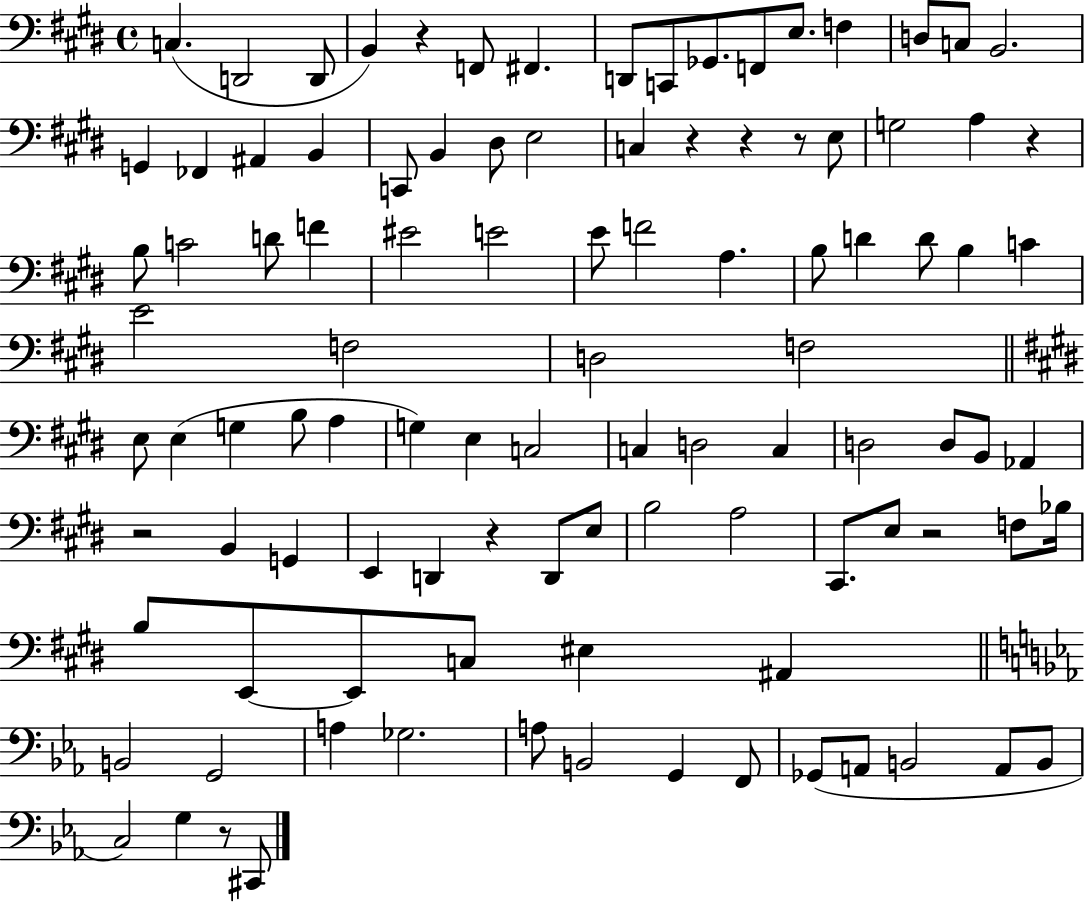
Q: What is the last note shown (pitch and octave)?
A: C#2